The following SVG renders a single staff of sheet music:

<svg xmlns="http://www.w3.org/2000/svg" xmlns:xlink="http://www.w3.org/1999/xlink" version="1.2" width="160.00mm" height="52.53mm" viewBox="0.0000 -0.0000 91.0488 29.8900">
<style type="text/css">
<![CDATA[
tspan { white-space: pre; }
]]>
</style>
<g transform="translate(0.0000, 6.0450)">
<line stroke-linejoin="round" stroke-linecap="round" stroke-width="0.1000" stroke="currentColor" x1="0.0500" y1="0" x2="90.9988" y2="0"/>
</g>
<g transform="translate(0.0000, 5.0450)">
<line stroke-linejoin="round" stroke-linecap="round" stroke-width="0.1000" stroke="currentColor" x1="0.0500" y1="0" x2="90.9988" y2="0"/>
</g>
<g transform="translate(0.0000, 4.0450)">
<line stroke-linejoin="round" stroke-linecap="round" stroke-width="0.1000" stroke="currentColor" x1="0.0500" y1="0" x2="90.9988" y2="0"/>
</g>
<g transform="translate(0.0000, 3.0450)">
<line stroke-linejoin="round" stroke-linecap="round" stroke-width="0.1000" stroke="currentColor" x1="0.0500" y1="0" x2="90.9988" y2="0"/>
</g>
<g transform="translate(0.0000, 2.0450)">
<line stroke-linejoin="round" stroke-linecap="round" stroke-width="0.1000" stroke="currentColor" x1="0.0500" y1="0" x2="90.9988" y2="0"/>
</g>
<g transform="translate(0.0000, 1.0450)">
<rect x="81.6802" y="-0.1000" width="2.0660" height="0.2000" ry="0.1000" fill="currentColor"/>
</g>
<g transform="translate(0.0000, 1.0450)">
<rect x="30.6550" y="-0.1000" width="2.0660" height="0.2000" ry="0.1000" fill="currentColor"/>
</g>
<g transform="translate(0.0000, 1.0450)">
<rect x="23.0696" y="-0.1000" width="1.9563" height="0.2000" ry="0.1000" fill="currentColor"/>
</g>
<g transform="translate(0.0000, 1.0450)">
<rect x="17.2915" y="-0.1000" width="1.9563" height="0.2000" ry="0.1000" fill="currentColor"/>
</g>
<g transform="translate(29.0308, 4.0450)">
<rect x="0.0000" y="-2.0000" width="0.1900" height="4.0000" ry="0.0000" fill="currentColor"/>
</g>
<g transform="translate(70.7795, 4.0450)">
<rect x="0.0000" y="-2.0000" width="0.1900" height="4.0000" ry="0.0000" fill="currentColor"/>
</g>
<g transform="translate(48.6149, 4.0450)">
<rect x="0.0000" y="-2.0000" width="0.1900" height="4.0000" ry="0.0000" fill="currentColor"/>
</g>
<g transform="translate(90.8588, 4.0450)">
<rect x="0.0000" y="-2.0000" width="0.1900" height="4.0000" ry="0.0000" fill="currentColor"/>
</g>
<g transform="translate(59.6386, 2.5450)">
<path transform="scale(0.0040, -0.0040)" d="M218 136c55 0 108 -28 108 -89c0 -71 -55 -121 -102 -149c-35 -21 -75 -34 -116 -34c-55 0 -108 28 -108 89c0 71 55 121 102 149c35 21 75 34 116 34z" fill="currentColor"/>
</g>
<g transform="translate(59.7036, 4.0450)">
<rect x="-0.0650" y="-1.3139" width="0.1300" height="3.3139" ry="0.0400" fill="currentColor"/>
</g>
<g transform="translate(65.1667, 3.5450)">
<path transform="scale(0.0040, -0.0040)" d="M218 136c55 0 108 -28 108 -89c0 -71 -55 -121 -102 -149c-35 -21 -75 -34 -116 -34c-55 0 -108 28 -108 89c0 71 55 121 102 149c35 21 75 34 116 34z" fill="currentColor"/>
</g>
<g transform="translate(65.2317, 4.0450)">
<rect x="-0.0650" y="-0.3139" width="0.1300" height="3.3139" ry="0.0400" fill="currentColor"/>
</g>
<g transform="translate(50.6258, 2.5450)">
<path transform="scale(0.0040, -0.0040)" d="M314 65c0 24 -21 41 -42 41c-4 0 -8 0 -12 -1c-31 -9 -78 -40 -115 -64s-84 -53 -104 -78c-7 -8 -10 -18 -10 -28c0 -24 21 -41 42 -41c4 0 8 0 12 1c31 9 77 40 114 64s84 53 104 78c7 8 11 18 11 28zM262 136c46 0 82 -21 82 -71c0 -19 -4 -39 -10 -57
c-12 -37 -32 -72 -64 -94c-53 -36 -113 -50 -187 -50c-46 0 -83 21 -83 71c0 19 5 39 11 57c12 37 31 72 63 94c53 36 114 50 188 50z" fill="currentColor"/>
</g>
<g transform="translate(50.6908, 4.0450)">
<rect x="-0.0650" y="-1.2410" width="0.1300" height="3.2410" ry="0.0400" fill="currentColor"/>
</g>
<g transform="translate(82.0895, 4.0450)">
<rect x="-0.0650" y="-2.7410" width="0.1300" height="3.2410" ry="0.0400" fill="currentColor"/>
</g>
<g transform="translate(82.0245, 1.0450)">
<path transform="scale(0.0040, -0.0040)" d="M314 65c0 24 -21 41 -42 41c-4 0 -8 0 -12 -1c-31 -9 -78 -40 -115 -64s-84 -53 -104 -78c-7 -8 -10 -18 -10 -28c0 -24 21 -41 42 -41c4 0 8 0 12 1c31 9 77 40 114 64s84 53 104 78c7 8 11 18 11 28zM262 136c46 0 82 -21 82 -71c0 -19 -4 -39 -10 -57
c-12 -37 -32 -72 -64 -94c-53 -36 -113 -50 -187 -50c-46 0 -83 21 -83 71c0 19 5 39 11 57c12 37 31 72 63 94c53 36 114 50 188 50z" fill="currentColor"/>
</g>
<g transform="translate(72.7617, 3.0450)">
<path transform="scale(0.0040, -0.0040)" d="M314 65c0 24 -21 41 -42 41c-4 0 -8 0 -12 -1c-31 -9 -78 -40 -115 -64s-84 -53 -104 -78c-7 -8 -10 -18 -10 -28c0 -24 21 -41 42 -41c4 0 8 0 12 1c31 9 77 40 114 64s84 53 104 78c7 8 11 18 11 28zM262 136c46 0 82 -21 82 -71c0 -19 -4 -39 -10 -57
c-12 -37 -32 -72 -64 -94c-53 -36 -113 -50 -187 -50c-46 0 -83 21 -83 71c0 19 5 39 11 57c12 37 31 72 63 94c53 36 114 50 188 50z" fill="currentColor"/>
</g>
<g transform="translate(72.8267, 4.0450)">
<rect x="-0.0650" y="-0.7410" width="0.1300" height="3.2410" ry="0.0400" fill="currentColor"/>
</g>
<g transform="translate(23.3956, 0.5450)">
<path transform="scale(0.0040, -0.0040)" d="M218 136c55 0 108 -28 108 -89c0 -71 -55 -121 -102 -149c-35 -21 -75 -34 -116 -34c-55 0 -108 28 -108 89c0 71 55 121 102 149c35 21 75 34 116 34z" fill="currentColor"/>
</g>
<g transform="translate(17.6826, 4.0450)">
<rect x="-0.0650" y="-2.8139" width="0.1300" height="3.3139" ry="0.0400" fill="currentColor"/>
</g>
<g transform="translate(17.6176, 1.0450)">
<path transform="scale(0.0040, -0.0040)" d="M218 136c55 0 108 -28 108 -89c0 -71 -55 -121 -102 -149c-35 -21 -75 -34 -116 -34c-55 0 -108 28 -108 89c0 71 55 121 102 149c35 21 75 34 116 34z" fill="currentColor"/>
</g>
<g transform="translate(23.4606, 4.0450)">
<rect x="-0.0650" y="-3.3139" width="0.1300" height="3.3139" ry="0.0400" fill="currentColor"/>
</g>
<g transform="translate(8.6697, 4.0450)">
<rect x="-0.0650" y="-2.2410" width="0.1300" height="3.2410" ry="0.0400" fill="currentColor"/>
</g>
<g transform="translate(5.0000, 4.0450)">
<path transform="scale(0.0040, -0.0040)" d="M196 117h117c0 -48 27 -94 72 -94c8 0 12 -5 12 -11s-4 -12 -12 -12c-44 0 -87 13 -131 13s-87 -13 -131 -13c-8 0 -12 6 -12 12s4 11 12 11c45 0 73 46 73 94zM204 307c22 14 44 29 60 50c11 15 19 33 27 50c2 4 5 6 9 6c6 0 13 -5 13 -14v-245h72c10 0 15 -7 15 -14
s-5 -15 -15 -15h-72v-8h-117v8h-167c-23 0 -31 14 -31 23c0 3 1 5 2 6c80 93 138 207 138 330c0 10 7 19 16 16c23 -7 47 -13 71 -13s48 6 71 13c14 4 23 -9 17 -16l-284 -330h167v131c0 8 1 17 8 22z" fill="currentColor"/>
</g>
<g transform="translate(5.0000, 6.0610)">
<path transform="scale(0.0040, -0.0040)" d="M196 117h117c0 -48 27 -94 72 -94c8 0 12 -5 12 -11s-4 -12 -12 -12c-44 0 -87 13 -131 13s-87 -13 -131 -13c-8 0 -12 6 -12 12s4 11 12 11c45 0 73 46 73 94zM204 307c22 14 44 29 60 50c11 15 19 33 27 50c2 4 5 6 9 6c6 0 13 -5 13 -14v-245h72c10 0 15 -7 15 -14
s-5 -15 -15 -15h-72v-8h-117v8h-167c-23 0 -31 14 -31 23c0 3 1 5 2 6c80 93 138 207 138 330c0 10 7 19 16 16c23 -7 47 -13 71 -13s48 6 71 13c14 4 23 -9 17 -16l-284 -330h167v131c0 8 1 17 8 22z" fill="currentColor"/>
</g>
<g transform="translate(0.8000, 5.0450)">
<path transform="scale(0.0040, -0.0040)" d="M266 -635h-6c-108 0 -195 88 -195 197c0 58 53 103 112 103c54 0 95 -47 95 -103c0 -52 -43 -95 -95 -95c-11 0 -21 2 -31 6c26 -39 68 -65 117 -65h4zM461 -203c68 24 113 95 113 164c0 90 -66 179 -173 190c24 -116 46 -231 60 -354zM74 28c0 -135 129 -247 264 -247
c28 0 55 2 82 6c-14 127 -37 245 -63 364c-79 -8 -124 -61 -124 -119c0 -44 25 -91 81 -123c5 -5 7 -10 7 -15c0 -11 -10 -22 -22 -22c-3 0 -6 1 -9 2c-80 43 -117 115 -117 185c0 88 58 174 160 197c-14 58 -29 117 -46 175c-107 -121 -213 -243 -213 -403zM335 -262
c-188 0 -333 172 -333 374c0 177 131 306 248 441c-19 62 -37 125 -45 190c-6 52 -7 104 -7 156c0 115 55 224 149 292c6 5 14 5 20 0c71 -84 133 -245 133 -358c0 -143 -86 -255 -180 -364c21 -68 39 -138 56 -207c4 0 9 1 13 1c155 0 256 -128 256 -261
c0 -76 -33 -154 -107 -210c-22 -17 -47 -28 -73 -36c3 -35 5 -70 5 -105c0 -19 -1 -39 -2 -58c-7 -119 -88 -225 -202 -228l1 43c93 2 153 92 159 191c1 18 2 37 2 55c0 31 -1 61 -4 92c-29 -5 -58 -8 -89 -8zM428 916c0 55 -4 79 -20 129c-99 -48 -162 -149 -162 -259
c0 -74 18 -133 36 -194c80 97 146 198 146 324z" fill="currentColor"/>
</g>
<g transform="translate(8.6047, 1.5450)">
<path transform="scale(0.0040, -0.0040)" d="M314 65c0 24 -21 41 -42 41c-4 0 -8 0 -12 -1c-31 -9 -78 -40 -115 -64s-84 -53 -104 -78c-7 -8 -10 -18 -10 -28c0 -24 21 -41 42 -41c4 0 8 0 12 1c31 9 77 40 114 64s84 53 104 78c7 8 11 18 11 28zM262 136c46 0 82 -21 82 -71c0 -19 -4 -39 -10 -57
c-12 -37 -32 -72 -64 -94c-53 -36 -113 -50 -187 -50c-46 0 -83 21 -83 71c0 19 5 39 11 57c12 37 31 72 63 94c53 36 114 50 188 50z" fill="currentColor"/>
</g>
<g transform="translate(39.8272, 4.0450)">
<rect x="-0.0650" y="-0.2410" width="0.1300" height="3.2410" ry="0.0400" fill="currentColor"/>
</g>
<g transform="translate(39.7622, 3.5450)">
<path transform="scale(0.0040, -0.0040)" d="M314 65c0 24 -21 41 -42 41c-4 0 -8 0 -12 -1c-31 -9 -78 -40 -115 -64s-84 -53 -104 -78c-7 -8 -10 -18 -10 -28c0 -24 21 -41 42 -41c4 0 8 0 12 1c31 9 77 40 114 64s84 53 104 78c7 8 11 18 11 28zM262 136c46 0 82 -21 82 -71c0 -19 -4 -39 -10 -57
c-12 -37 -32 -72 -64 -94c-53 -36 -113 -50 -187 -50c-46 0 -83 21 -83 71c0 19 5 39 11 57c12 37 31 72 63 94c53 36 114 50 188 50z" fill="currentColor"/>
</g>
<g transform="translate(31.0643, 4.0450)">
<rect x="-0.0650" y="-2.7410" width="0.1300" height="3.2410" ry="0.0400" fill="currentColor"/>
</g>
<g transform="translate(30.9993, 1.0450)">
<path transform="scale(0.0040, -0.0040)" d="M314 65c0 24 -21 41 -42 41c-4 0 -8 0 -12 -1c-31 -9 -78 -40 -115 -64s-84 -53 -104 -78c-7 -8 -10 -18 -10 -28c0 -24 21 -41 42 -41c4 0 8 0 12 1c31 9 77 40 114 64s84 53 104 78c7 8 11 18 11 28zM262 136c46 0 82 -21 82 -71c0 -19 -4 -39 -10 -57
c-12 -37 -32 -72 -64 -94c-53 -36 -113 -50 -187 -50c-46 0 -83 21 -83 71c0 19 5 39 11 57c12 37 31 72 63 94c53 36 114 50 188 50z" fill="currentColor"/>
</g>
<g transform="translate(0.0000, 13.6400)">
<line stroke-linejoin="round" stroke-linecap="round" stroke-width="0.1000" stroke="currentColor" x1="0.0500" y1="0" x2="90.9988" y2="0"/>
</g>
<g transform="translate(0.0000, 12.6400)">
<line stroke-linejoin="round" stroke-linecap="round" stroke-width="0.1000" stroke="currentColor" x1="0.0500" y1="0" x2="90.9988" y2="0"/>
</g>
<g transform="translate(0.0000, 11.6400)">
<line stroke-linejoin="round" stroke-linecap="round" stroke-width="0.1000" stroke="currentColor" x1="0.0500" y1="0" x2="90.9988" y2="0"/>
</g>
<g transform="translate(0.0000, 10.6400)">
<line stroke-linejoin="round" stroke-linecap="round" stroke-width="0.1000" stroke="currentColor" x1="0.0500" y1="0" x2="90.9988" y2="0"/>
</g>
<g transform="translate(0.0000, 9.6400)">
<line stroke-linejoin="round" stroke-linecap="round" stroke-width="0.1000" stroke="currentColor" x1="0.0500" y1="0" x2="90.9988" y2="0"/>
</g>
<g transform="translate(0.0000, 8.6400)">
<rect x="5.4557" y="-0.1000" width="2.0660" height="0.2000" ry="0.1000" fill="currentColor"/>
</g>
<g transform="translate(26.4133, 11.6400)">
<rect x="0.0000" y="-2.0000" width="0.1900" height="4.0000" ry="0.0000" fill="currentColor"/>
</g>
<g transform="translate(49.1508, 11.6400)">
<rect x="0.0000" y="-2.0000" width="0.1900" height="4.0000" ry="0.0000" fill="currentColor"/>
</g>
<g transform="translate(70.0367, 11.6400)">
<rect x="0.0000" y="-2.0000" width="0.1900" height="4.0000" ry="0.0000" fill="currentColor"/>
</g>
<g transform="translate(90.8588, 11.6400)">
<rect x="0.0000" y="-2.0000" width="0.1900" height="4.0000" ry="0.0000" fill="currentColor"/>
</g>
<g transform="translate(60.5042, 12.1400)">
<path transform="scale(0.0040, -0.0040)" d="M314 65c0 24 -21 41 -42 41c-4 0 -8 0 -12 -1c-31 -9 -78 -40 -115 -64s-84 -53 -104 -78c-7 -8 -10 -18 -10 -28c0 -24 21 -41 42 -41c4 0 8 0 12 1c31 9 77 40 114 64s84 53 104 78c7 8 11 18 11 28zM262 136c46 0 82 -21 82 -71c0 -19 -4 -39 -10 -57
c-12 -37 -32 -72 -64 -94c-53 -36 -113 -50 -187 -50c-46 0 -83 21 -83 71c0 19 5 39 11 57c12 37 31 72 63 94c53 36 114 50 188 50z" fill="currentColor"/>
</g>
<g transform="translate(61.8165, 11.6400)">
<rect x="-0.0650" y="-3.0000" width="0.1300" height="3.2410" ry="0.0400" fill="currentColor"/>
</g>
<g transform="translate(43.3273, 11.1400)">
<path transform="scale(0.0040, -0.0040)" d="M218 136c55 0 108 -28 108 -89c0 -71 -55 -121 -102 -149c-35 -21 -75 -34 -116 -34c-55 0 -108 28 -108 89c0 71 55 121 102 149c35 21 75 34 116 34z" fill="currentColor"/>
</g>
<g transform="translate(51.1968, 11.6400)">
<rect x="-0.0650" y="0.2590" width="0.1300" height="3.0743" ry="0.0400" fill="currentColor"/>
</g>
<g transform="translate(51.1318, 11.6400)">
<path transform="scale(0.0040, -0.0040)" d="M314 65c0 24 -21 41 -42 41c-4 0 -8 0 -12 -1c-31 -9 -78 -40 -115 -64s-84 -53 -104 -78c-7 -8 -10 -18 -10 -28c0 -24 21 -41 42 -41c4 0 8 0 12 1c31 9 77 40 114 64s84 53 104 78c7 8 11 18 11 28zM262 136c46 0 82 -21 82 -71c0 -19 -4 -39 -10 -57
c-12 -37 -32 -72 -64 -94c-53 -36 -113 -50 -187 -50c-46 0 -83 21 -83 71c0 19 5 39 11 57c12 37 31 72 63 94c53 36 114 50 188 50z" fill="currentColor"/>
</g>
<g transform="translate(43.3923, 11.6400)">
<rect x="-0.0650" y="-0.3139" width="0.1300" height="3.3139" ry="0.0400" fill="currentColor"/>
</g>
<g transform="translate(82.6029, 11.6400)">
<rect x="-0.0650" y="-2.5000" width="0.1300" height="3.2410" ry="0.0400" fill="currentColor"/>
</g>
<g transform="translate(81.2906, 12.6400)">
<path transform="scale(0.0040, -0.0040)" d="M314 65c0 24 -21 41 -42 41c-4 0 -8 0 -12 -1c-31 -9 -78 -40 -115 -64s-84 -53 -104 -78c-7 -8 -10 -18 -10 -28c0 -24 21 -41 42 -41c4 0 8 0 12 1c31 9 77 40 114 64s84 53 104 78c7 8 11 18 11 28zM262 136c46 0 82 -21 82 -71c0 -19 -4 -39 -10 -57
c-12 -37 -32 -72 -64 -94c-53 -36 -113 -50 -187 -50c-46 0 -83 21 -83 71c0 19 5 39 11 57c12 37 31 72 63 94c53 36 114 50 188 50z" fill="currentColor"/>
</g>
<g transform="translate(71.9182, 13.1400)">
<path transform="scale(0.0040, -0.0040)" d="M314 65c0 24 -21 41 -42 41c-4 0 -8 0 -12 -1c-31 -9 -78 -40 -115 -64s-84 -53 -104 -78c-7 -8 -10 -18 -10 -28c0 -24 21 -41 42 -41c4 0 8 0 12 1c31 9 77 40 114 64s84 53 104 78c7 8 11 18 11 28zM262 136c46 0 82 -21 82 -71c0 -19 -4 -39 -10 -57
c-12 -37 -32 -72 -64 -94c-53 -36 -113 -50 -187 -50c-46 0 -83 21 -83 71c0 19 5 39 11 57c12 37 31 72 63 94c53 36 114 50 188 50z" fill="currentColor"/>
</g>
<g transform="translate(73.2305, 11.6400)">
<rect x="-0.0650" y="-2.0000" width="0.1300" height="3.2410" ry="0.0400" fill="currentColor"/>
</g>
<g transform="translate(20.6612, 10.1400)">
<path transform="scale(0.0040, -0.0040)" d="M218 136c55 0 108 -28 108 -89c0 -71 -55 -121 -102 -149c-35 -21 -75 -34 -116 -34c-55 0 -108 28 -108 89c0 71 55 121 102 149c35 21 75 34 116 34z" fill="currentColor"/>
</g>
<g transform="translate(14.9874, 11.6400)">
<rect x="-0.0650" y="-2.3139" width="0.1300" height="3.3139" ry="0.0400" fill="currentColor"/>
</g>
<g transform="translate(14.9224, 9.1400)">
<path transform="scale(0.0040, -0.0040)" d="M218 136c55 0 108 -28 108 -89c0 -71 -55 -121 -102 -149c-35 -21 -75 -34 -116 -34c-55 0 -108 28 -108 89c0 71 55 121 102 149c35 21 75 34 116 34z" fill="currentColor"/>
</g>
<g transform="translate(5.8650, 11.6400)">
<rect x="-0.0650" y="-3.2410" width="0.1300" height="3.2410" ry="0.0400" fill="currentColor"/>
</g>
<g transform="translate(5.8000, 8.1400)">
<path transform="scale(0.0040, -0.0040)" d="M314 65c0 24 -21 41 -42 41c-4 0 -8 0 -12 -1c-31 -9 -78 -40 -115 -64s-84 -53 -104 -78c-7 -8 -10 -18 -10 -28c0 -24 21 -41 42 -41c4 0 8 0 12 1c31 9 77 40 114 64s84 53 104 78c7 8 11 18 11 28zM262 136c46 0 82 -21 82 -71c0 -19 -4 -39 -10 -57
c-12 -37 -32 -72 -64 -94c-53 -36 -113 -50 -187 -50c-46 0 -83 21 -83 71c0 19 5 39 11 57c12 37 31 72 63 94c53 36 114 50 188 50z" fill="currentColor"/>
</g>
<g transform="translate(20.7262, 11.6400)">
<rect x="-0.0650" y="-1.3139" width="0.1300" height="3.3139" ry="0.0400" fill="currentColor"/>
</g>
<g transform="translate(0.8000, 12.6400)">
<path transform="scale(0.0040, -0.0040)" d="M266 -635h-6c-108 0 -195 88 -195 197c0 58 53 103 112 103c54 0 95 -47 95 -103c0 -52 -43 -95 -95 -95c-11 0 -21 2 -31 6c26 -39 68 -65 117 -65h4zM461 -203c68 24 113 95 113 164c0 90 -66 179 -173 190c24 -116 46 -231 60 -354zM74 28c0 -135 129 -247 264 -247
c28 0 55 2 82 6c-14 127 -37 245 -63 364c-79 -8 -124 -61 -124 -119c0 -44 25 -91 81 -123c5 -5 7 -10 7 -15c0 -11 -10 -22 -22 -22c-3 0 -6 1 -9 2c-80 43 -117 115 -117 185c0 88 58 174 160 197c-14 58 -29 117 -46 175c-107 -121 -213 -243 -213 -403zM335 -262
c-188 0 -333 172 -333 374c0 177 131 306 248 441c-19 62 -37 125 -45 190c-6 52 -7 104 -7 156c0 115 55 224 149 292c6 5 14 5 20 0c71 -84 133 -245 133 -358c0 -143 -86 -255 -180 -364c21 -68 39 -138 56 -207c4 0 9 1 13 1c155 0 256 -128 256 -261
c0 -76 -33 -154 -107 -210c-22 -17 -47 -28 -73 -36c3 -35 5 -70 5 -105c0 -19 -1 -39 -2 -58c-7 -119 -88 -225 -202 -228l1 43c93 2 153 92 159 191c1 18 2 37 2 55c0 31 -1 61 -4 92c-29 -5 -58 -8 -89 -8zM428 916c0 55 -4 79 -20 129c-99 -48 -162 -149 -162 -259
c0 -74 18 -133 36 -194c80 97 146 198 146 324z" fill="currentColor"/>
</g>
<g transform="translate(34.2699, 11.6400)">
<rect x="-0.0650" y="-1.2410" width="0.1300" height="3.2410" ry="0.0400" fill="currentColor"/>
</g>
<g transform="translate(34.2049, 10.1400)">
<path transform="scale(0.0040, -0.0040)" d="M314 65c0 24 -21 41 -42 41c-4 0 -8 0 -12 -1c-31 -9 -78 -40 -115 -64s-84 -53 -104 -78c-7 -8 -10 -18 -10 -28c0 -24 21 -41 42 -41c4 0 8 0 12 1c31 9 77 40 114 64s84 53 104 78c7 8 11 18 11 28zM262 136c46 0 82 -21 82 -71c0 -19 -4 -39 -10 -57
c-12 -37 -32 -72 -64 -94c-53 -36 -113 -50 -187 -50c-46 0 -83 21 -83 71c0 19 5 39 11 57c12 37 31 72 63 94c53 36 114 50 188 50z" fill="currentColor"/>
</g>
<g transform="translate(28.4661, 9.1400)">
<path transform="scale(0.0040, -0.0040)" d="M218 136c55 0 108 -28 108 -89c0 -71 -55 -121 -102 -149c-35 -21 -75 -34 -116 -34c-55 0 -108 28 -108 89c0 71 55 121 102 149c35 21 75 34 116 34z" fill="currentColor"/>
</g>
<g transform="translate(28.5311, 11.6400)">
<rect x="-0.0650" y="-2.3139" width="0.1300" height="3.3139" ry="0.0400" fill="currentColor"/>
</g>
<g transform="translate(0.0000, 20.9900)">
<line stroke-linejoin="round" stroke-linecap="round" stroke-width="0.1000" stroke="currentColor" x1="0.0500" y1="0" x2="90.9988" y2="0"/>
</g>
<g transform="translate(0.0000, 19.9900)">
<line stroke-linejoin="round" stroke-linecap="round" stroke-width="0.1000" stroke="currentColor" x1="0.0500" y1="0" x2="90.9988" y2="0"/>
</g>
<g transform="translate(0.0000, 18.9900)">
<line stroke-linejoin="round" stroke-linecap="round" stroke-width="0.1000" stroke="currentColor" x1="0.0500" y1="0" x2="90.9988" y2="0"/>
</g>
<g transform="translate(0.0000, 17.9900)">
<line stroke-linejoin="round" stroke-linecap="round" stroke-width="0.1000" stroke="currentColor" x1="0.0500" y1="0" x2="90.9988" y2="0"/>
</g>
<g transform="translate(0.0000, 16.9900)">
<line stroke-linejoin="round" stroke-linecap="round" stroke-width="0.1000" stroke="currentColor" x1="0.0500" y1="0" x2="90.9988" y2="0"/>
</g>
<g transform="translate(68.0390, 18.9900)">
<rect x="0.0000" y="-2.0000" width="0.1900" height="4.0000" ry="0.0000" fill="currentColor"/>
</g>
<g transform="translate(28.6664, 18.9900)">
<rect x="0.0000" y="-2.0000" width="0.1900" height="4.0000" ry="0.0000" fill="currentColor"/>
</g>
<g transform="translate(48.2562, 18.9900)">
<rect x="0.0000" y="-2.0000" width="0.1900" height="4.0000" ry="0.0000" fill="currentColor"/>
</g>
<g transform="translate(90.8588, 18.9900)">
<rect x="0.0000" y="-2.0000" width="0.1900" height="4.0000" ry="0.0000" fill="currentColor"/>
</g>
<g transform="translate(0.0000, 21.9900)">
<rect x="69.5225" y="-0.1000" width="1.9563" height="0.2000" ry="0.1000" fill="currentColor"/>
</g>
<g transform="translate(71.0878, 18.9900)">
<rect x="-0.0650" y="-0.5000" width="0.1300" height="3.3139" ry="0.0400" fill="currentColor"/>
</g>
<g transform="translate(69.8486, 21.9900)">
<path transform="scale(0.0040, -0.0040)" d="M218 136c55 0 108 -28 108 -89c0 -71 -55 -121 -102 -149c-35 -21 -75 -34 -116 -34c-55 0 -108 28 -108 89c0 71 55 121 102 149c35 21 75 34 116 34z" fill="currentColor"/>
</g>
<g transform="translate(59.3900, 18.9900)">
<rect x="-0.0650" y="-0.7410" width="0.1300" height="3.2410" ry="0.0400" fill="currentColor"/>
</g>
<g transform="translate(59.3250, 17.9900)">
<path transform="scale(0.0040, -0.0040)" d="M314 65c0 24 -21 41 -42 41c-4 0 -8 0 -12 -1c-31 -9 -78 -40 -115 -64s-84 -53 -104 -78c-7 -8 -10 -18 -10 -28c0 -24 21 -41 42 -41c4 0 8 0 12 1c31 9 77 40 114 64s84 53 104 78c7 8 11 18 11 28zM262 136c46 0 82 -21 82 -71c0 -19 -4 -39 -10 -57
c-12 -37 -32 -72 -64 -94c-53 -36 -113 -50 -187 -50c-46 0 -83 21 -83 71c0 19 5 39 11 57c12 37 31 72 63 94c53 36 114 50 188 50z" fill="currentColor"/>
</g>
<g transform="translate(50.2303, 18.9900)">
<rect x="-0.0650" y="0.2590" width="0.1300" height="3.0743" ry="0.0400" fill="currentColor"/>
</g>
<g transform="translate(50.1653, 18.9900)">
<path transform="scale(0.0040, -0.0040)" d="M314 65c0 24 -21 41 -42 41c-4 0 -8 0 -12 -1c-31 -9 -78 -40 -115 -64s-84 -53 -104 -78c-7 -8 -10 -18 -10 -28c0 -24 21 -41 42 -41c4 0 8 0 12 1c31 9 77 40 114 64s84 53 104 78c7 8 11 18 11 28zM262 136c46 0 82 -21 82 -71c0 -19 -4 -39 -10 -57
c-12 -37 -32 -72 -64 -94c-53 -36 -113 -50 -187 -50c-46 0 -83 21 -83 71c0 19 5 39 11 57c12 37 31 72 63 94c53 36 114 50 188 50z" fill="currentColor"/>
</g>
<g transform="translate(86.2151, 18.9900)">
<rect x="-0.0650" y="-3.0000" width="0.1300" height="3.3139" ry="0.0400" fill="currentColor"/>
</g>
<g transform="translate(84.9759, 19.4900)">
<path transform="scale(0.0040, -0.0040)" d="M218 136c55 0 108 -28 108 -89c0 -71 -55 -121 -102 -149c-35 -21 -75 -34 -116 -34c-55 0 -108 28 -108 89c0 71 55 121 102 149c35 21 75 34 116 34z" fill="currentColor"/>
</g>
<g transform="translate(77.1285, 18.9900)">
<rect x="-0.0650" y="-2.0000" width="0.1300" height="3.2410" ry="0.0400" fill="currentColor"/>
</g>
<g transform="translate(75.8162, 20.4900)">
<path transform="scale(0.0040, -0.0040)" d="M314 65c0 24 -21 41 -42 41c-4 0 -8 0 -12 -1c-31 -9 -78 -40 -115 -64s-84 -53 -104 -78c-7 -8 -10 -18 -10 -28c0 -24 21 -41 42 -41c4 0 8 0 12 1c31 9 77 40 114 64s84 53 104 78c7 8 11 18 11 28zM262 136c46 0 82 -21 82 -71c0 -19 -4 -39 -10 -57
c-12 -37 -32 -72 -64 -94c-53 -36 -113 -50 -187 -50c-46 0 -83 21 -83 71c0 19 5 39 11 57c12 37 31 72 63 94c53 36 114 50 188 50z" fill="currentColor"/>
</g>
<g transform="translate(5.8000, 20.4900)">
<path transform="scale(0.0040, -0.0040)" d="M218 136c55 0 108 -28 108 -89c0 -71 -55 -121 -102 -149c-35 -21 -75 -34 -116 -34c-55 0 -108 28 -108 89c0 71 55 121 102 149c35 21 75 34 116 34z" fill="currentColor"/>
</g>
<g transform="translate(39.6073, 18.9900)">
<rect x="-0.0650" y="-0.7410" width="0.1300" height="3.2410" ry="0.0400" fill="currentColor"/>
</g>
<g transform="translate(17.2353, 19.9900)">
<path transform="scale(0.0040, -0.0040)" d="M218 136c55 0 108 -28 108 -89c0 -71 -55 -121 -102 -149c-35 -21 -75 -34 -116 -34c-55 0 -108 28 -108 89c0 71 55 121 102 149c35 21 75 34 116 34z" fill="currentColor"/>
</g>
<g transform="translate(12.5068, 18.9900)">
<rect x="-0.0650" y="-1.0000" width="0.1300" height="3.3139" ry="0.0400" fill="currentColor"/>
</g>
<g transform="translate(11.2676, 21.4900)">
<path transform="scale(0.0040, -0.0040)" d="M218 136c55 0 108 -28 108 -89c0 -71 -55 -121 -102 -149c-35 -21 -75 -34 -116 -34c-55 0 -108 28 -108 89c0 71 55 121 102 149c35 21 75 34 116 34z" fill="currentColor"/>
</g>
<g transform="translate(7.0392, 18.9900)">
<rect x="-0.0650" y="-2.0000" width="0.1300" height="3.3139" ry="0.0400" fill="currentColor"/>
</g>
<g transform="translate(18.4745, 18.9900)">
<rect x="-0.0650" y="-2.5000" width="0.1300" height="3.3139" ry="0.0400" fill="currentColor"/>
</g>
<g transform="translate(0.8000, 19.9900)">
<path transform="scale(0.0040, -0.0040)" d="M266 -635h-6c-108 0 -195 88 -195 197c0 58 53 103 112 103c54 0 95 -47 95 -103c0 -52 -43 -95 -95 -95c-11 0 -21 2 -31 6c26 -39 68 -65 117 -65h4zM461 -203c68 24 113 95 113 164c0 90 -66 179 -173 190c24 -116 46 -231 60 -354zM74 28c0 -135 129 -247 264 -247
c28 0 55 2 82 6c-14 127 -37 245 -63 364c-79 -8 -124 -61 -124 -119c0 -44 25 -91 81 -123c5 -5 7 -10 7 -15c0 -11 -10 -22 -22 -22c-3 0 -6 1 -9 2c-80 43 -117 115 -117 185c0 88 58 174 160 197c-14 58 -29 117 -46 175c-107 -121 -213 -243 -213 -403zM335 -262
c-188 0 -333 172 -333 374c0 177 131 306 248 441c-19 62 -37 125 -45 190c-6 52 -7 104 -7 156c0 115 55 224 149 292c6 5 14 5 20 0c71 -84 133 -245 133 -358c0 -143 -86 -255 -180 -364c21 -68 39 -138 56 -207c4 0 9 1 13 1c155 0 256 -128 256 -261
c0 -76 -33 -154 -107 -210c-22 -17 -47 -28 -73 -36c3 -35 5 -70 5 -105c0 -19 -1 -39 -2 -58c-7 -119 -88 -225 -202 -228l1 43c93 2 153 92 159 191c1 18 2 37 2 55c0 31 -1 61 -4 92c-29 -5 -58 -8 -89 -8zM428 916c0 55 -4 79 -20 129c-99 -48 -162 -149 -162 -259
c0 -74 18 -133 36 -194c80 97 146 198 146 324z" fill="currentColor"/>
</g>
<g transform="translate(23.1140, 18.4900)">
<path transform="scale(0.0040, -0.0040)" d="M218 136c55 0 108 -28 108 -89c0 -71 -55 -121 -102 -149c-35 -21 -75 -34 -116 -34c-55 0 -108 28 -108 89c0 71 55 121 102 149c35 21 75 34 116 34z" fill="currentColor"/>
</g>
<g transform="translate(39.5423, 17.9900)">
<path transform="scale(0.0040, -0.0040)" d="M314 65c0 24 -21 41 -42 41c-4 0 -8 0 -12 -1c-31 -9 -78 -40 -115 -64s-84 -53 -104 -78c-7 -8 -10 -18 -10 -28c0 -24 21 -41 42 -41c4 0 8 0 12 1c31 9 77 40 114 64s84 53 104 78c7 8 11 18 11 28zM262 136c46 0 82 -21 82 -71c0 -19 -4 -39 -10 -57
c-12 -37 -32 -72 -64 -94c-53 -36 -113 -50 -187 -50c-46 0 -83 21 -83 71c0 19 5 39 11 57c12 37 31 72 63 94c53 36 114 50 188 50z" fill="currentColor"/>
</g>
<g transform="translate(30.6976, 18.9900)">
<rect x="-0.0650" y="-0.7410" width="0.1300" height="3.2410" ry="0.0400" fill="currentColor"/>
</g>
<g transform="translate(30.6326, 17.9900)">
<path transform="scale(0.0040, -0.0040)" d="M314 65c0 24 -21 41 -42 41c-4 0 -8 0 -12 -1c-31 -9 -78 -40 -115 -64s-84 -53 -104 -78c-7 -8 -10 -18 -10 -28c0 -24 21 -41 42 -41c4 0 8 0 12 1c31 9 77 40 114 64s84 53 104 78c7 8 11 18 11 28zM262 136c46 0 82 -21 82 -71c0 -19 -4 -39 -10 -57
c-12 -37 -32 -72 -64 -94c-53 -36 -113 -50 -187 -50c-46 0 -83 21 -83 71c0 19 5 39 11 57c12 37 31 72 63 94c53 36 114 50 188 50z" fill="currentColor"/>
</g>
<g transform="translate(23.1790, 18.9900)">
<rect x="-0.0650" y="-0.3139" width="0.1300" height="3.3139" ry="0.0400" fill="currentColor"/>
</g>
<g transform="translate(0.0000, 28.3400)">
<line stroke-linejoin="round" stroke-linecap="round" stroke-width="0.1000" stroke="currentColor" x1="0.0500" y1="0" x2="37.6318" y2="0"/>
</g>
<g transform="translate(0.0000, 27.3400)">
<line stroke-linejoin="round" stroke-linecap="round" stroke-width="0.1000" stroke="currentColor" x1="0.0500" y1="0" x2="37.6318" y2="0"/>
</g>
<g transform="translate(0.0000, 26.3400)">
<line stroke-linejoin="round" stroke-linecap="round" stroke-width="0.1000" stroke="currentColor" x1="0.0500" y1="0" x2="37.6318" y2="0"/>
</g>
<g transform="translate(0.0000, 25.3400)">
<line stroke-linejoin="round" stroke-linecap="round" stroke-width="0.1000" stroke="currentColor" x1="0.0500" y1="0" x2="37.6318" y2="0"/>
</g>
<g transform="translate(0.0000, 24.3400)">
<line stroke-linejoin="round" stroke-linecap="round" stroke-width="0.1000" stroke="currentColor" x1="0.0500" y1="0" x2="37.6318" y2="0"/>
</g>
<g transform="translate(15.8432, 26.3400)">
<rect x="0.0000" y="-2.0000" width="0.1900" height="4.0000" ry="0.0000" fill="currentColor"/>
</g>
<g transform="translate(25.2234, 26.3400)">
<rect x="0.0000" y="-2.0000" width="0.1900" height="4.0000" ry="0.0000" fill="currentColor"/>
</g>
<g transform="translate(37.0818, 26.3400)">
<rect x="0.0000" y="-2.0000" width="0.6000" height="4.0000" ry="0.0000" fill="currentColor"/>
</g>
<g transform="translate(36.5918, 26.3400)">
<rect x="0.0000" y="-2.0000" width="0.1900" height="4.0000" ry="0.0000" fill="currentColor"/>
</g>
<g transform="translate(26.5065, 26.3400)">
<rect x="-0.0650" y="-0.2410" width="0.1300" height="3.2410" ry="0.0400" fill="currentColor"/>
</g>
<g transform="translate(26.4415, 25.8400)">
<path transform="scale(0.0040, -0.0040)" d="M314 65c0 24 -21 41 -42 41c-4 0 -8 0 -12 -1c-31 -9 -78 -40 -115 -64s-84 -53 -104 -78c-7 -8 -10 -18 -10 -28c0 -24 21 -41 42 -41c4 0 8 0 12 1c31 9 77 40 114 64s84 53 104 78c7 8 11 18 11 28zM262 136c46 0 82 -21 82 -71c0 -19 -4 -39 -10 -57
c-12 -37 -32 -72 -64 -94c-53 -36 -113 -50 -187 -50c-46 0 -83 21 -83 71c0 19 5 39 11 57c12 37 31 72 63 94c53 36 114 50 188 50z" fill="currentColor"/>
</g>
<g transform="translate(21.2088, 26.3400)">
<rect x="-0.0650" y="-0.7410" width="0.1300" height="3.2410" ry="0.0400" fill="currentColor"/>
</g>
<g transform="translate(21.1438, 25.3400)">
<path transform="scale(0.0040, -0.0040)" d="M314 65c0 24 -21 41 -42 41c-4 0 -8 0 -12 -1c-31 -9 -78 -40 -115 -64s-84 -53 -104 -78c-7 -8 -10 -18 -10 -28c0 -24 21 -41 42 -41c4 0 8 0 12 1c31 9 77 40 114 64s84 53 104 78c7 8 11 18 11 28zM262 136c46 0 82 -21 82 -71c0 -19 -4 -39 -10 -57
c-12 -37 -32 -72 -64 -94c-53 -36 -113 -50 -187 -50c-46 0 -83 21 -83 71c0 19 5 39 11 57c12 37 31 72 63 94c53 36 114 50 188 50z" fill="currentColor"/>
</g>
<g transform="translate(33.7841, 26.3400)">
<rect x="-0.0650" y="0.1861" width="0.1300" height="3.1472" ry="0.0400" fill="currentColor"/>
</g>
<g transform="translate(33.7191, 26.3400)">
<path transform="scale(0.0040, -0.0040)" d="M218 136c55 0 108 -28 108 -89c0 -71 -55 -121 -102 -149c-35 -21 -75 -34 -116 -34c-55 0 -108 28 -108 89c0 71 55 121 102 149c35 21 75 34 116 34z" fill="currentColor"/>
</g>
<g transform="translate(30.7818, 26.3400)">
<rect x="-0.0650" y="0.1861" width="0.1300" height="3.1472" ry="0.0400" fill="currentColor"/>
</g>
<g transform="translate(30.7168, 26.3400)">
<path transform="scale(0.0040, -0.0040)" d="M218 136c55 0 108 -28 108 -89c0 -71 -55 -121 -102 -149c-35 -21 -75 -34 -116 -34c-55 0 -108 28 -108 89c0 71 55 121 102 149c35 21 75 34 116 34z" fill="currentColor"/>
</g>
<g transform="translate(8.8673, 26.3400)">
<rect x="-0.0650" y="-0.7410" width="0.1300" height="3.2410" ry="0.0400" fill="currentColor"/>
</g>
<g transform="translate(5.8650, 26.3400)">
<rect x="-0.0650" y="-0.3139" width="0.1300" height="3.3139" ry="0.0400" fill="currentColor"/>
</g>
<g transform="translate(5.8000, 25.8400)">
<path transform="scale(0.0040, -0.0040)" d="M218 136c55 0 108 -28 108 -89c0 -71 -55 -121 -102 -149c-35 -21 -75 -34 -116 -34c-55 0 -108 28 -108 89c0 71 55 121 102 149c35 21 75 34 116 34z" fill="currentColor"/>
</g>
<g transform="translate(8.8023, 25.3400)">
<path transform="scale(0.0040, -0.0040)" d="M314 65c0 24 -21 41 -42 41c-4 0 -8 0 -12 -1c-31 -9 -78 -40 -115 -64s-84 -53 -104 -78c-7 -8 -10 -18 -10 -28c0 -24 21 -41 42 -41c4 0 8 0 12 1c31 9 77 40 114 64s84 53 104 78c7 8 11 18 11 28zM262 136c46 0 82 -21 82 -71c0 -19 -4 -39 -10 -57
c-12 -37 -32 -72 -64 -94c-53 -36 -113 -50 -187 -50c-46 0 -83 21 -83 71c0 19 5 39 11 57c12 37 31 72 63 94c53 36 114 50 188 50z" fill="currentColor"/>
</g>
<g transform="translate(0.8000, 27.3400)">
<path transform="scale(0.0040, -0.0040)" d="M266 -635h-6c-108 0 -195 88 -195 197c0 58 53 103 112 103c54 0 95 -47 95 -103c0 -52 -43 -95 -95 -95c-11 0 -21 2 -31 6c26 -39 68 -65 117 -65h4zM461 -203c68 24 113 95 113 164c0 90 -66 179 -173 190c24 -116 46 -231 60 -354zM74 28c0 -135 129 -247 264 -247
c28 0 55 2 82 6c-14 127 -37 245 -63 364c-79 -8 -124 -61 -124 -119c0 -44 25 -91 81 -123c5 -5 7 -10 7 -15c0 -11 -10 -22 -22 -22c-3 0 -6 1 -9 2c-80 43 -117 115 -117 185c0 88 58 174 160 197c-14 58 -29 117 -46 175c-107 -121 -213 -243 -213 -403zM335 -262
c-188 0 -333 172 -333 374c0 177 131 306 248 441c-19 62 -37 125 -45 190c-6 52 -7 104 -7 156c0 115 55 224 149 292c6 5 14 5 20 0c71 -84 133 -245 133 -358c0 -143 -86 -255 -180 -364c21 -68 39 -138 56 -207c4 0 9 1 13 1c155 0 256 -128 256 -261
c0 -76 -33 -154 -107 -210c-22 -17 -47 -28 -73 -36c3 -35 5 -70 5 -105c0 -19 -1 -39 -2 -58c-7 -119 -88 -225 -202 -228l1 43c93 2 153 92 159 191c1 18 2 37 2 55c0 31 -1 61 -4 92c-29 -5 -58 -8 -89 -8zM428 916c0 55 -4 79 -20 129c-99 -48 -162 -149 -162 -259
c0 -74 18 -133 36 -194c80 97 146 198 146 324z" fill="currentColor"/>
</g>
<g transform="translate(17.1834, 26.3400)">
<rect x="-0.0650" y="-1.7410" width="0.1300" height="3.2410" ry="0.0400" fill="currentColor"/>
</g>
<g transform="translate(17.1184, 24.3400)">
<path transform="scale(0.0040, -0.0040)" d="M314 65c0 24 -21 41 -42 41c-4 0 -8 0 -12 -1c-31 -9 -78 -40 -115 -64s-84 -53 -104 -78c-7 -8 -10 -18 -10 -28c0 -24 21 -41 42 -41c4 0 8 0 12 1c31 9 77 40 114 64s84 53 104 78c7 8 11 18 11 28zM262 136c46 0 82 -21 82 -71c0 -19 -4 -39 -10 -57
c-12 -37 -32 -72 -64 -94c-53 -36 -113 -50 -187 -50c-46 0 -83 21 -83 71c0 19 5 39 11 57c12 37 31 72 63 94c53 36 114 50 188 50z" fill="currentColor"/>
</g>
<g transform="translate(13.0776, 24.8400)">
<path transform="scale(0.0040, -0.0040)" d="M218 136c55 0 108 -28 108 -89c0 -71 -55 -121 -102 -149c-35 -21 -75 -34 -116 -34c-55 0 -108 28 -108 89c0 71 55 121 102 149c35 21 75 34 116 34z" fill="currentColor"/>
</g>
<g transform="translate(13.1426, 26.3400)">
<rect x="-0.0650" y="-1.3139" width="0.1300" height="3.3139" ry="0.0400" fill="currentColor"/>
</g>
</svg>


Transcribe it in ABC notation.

X:1
T:
M:4/4
L:1/8
K:C
g4 a2 b2 | a4 c4 | e4 e2 c2 | d4 a4 |
b4 g2 e2 | g2 e4 c2 | B4 A4 | F4 G4 |
F2 D2 G2 c2 | d4 d4 | B4 d4 | C2 F4 A2 |
c2 d4 e2 | f4 d4 | c4 B2 B2 |]